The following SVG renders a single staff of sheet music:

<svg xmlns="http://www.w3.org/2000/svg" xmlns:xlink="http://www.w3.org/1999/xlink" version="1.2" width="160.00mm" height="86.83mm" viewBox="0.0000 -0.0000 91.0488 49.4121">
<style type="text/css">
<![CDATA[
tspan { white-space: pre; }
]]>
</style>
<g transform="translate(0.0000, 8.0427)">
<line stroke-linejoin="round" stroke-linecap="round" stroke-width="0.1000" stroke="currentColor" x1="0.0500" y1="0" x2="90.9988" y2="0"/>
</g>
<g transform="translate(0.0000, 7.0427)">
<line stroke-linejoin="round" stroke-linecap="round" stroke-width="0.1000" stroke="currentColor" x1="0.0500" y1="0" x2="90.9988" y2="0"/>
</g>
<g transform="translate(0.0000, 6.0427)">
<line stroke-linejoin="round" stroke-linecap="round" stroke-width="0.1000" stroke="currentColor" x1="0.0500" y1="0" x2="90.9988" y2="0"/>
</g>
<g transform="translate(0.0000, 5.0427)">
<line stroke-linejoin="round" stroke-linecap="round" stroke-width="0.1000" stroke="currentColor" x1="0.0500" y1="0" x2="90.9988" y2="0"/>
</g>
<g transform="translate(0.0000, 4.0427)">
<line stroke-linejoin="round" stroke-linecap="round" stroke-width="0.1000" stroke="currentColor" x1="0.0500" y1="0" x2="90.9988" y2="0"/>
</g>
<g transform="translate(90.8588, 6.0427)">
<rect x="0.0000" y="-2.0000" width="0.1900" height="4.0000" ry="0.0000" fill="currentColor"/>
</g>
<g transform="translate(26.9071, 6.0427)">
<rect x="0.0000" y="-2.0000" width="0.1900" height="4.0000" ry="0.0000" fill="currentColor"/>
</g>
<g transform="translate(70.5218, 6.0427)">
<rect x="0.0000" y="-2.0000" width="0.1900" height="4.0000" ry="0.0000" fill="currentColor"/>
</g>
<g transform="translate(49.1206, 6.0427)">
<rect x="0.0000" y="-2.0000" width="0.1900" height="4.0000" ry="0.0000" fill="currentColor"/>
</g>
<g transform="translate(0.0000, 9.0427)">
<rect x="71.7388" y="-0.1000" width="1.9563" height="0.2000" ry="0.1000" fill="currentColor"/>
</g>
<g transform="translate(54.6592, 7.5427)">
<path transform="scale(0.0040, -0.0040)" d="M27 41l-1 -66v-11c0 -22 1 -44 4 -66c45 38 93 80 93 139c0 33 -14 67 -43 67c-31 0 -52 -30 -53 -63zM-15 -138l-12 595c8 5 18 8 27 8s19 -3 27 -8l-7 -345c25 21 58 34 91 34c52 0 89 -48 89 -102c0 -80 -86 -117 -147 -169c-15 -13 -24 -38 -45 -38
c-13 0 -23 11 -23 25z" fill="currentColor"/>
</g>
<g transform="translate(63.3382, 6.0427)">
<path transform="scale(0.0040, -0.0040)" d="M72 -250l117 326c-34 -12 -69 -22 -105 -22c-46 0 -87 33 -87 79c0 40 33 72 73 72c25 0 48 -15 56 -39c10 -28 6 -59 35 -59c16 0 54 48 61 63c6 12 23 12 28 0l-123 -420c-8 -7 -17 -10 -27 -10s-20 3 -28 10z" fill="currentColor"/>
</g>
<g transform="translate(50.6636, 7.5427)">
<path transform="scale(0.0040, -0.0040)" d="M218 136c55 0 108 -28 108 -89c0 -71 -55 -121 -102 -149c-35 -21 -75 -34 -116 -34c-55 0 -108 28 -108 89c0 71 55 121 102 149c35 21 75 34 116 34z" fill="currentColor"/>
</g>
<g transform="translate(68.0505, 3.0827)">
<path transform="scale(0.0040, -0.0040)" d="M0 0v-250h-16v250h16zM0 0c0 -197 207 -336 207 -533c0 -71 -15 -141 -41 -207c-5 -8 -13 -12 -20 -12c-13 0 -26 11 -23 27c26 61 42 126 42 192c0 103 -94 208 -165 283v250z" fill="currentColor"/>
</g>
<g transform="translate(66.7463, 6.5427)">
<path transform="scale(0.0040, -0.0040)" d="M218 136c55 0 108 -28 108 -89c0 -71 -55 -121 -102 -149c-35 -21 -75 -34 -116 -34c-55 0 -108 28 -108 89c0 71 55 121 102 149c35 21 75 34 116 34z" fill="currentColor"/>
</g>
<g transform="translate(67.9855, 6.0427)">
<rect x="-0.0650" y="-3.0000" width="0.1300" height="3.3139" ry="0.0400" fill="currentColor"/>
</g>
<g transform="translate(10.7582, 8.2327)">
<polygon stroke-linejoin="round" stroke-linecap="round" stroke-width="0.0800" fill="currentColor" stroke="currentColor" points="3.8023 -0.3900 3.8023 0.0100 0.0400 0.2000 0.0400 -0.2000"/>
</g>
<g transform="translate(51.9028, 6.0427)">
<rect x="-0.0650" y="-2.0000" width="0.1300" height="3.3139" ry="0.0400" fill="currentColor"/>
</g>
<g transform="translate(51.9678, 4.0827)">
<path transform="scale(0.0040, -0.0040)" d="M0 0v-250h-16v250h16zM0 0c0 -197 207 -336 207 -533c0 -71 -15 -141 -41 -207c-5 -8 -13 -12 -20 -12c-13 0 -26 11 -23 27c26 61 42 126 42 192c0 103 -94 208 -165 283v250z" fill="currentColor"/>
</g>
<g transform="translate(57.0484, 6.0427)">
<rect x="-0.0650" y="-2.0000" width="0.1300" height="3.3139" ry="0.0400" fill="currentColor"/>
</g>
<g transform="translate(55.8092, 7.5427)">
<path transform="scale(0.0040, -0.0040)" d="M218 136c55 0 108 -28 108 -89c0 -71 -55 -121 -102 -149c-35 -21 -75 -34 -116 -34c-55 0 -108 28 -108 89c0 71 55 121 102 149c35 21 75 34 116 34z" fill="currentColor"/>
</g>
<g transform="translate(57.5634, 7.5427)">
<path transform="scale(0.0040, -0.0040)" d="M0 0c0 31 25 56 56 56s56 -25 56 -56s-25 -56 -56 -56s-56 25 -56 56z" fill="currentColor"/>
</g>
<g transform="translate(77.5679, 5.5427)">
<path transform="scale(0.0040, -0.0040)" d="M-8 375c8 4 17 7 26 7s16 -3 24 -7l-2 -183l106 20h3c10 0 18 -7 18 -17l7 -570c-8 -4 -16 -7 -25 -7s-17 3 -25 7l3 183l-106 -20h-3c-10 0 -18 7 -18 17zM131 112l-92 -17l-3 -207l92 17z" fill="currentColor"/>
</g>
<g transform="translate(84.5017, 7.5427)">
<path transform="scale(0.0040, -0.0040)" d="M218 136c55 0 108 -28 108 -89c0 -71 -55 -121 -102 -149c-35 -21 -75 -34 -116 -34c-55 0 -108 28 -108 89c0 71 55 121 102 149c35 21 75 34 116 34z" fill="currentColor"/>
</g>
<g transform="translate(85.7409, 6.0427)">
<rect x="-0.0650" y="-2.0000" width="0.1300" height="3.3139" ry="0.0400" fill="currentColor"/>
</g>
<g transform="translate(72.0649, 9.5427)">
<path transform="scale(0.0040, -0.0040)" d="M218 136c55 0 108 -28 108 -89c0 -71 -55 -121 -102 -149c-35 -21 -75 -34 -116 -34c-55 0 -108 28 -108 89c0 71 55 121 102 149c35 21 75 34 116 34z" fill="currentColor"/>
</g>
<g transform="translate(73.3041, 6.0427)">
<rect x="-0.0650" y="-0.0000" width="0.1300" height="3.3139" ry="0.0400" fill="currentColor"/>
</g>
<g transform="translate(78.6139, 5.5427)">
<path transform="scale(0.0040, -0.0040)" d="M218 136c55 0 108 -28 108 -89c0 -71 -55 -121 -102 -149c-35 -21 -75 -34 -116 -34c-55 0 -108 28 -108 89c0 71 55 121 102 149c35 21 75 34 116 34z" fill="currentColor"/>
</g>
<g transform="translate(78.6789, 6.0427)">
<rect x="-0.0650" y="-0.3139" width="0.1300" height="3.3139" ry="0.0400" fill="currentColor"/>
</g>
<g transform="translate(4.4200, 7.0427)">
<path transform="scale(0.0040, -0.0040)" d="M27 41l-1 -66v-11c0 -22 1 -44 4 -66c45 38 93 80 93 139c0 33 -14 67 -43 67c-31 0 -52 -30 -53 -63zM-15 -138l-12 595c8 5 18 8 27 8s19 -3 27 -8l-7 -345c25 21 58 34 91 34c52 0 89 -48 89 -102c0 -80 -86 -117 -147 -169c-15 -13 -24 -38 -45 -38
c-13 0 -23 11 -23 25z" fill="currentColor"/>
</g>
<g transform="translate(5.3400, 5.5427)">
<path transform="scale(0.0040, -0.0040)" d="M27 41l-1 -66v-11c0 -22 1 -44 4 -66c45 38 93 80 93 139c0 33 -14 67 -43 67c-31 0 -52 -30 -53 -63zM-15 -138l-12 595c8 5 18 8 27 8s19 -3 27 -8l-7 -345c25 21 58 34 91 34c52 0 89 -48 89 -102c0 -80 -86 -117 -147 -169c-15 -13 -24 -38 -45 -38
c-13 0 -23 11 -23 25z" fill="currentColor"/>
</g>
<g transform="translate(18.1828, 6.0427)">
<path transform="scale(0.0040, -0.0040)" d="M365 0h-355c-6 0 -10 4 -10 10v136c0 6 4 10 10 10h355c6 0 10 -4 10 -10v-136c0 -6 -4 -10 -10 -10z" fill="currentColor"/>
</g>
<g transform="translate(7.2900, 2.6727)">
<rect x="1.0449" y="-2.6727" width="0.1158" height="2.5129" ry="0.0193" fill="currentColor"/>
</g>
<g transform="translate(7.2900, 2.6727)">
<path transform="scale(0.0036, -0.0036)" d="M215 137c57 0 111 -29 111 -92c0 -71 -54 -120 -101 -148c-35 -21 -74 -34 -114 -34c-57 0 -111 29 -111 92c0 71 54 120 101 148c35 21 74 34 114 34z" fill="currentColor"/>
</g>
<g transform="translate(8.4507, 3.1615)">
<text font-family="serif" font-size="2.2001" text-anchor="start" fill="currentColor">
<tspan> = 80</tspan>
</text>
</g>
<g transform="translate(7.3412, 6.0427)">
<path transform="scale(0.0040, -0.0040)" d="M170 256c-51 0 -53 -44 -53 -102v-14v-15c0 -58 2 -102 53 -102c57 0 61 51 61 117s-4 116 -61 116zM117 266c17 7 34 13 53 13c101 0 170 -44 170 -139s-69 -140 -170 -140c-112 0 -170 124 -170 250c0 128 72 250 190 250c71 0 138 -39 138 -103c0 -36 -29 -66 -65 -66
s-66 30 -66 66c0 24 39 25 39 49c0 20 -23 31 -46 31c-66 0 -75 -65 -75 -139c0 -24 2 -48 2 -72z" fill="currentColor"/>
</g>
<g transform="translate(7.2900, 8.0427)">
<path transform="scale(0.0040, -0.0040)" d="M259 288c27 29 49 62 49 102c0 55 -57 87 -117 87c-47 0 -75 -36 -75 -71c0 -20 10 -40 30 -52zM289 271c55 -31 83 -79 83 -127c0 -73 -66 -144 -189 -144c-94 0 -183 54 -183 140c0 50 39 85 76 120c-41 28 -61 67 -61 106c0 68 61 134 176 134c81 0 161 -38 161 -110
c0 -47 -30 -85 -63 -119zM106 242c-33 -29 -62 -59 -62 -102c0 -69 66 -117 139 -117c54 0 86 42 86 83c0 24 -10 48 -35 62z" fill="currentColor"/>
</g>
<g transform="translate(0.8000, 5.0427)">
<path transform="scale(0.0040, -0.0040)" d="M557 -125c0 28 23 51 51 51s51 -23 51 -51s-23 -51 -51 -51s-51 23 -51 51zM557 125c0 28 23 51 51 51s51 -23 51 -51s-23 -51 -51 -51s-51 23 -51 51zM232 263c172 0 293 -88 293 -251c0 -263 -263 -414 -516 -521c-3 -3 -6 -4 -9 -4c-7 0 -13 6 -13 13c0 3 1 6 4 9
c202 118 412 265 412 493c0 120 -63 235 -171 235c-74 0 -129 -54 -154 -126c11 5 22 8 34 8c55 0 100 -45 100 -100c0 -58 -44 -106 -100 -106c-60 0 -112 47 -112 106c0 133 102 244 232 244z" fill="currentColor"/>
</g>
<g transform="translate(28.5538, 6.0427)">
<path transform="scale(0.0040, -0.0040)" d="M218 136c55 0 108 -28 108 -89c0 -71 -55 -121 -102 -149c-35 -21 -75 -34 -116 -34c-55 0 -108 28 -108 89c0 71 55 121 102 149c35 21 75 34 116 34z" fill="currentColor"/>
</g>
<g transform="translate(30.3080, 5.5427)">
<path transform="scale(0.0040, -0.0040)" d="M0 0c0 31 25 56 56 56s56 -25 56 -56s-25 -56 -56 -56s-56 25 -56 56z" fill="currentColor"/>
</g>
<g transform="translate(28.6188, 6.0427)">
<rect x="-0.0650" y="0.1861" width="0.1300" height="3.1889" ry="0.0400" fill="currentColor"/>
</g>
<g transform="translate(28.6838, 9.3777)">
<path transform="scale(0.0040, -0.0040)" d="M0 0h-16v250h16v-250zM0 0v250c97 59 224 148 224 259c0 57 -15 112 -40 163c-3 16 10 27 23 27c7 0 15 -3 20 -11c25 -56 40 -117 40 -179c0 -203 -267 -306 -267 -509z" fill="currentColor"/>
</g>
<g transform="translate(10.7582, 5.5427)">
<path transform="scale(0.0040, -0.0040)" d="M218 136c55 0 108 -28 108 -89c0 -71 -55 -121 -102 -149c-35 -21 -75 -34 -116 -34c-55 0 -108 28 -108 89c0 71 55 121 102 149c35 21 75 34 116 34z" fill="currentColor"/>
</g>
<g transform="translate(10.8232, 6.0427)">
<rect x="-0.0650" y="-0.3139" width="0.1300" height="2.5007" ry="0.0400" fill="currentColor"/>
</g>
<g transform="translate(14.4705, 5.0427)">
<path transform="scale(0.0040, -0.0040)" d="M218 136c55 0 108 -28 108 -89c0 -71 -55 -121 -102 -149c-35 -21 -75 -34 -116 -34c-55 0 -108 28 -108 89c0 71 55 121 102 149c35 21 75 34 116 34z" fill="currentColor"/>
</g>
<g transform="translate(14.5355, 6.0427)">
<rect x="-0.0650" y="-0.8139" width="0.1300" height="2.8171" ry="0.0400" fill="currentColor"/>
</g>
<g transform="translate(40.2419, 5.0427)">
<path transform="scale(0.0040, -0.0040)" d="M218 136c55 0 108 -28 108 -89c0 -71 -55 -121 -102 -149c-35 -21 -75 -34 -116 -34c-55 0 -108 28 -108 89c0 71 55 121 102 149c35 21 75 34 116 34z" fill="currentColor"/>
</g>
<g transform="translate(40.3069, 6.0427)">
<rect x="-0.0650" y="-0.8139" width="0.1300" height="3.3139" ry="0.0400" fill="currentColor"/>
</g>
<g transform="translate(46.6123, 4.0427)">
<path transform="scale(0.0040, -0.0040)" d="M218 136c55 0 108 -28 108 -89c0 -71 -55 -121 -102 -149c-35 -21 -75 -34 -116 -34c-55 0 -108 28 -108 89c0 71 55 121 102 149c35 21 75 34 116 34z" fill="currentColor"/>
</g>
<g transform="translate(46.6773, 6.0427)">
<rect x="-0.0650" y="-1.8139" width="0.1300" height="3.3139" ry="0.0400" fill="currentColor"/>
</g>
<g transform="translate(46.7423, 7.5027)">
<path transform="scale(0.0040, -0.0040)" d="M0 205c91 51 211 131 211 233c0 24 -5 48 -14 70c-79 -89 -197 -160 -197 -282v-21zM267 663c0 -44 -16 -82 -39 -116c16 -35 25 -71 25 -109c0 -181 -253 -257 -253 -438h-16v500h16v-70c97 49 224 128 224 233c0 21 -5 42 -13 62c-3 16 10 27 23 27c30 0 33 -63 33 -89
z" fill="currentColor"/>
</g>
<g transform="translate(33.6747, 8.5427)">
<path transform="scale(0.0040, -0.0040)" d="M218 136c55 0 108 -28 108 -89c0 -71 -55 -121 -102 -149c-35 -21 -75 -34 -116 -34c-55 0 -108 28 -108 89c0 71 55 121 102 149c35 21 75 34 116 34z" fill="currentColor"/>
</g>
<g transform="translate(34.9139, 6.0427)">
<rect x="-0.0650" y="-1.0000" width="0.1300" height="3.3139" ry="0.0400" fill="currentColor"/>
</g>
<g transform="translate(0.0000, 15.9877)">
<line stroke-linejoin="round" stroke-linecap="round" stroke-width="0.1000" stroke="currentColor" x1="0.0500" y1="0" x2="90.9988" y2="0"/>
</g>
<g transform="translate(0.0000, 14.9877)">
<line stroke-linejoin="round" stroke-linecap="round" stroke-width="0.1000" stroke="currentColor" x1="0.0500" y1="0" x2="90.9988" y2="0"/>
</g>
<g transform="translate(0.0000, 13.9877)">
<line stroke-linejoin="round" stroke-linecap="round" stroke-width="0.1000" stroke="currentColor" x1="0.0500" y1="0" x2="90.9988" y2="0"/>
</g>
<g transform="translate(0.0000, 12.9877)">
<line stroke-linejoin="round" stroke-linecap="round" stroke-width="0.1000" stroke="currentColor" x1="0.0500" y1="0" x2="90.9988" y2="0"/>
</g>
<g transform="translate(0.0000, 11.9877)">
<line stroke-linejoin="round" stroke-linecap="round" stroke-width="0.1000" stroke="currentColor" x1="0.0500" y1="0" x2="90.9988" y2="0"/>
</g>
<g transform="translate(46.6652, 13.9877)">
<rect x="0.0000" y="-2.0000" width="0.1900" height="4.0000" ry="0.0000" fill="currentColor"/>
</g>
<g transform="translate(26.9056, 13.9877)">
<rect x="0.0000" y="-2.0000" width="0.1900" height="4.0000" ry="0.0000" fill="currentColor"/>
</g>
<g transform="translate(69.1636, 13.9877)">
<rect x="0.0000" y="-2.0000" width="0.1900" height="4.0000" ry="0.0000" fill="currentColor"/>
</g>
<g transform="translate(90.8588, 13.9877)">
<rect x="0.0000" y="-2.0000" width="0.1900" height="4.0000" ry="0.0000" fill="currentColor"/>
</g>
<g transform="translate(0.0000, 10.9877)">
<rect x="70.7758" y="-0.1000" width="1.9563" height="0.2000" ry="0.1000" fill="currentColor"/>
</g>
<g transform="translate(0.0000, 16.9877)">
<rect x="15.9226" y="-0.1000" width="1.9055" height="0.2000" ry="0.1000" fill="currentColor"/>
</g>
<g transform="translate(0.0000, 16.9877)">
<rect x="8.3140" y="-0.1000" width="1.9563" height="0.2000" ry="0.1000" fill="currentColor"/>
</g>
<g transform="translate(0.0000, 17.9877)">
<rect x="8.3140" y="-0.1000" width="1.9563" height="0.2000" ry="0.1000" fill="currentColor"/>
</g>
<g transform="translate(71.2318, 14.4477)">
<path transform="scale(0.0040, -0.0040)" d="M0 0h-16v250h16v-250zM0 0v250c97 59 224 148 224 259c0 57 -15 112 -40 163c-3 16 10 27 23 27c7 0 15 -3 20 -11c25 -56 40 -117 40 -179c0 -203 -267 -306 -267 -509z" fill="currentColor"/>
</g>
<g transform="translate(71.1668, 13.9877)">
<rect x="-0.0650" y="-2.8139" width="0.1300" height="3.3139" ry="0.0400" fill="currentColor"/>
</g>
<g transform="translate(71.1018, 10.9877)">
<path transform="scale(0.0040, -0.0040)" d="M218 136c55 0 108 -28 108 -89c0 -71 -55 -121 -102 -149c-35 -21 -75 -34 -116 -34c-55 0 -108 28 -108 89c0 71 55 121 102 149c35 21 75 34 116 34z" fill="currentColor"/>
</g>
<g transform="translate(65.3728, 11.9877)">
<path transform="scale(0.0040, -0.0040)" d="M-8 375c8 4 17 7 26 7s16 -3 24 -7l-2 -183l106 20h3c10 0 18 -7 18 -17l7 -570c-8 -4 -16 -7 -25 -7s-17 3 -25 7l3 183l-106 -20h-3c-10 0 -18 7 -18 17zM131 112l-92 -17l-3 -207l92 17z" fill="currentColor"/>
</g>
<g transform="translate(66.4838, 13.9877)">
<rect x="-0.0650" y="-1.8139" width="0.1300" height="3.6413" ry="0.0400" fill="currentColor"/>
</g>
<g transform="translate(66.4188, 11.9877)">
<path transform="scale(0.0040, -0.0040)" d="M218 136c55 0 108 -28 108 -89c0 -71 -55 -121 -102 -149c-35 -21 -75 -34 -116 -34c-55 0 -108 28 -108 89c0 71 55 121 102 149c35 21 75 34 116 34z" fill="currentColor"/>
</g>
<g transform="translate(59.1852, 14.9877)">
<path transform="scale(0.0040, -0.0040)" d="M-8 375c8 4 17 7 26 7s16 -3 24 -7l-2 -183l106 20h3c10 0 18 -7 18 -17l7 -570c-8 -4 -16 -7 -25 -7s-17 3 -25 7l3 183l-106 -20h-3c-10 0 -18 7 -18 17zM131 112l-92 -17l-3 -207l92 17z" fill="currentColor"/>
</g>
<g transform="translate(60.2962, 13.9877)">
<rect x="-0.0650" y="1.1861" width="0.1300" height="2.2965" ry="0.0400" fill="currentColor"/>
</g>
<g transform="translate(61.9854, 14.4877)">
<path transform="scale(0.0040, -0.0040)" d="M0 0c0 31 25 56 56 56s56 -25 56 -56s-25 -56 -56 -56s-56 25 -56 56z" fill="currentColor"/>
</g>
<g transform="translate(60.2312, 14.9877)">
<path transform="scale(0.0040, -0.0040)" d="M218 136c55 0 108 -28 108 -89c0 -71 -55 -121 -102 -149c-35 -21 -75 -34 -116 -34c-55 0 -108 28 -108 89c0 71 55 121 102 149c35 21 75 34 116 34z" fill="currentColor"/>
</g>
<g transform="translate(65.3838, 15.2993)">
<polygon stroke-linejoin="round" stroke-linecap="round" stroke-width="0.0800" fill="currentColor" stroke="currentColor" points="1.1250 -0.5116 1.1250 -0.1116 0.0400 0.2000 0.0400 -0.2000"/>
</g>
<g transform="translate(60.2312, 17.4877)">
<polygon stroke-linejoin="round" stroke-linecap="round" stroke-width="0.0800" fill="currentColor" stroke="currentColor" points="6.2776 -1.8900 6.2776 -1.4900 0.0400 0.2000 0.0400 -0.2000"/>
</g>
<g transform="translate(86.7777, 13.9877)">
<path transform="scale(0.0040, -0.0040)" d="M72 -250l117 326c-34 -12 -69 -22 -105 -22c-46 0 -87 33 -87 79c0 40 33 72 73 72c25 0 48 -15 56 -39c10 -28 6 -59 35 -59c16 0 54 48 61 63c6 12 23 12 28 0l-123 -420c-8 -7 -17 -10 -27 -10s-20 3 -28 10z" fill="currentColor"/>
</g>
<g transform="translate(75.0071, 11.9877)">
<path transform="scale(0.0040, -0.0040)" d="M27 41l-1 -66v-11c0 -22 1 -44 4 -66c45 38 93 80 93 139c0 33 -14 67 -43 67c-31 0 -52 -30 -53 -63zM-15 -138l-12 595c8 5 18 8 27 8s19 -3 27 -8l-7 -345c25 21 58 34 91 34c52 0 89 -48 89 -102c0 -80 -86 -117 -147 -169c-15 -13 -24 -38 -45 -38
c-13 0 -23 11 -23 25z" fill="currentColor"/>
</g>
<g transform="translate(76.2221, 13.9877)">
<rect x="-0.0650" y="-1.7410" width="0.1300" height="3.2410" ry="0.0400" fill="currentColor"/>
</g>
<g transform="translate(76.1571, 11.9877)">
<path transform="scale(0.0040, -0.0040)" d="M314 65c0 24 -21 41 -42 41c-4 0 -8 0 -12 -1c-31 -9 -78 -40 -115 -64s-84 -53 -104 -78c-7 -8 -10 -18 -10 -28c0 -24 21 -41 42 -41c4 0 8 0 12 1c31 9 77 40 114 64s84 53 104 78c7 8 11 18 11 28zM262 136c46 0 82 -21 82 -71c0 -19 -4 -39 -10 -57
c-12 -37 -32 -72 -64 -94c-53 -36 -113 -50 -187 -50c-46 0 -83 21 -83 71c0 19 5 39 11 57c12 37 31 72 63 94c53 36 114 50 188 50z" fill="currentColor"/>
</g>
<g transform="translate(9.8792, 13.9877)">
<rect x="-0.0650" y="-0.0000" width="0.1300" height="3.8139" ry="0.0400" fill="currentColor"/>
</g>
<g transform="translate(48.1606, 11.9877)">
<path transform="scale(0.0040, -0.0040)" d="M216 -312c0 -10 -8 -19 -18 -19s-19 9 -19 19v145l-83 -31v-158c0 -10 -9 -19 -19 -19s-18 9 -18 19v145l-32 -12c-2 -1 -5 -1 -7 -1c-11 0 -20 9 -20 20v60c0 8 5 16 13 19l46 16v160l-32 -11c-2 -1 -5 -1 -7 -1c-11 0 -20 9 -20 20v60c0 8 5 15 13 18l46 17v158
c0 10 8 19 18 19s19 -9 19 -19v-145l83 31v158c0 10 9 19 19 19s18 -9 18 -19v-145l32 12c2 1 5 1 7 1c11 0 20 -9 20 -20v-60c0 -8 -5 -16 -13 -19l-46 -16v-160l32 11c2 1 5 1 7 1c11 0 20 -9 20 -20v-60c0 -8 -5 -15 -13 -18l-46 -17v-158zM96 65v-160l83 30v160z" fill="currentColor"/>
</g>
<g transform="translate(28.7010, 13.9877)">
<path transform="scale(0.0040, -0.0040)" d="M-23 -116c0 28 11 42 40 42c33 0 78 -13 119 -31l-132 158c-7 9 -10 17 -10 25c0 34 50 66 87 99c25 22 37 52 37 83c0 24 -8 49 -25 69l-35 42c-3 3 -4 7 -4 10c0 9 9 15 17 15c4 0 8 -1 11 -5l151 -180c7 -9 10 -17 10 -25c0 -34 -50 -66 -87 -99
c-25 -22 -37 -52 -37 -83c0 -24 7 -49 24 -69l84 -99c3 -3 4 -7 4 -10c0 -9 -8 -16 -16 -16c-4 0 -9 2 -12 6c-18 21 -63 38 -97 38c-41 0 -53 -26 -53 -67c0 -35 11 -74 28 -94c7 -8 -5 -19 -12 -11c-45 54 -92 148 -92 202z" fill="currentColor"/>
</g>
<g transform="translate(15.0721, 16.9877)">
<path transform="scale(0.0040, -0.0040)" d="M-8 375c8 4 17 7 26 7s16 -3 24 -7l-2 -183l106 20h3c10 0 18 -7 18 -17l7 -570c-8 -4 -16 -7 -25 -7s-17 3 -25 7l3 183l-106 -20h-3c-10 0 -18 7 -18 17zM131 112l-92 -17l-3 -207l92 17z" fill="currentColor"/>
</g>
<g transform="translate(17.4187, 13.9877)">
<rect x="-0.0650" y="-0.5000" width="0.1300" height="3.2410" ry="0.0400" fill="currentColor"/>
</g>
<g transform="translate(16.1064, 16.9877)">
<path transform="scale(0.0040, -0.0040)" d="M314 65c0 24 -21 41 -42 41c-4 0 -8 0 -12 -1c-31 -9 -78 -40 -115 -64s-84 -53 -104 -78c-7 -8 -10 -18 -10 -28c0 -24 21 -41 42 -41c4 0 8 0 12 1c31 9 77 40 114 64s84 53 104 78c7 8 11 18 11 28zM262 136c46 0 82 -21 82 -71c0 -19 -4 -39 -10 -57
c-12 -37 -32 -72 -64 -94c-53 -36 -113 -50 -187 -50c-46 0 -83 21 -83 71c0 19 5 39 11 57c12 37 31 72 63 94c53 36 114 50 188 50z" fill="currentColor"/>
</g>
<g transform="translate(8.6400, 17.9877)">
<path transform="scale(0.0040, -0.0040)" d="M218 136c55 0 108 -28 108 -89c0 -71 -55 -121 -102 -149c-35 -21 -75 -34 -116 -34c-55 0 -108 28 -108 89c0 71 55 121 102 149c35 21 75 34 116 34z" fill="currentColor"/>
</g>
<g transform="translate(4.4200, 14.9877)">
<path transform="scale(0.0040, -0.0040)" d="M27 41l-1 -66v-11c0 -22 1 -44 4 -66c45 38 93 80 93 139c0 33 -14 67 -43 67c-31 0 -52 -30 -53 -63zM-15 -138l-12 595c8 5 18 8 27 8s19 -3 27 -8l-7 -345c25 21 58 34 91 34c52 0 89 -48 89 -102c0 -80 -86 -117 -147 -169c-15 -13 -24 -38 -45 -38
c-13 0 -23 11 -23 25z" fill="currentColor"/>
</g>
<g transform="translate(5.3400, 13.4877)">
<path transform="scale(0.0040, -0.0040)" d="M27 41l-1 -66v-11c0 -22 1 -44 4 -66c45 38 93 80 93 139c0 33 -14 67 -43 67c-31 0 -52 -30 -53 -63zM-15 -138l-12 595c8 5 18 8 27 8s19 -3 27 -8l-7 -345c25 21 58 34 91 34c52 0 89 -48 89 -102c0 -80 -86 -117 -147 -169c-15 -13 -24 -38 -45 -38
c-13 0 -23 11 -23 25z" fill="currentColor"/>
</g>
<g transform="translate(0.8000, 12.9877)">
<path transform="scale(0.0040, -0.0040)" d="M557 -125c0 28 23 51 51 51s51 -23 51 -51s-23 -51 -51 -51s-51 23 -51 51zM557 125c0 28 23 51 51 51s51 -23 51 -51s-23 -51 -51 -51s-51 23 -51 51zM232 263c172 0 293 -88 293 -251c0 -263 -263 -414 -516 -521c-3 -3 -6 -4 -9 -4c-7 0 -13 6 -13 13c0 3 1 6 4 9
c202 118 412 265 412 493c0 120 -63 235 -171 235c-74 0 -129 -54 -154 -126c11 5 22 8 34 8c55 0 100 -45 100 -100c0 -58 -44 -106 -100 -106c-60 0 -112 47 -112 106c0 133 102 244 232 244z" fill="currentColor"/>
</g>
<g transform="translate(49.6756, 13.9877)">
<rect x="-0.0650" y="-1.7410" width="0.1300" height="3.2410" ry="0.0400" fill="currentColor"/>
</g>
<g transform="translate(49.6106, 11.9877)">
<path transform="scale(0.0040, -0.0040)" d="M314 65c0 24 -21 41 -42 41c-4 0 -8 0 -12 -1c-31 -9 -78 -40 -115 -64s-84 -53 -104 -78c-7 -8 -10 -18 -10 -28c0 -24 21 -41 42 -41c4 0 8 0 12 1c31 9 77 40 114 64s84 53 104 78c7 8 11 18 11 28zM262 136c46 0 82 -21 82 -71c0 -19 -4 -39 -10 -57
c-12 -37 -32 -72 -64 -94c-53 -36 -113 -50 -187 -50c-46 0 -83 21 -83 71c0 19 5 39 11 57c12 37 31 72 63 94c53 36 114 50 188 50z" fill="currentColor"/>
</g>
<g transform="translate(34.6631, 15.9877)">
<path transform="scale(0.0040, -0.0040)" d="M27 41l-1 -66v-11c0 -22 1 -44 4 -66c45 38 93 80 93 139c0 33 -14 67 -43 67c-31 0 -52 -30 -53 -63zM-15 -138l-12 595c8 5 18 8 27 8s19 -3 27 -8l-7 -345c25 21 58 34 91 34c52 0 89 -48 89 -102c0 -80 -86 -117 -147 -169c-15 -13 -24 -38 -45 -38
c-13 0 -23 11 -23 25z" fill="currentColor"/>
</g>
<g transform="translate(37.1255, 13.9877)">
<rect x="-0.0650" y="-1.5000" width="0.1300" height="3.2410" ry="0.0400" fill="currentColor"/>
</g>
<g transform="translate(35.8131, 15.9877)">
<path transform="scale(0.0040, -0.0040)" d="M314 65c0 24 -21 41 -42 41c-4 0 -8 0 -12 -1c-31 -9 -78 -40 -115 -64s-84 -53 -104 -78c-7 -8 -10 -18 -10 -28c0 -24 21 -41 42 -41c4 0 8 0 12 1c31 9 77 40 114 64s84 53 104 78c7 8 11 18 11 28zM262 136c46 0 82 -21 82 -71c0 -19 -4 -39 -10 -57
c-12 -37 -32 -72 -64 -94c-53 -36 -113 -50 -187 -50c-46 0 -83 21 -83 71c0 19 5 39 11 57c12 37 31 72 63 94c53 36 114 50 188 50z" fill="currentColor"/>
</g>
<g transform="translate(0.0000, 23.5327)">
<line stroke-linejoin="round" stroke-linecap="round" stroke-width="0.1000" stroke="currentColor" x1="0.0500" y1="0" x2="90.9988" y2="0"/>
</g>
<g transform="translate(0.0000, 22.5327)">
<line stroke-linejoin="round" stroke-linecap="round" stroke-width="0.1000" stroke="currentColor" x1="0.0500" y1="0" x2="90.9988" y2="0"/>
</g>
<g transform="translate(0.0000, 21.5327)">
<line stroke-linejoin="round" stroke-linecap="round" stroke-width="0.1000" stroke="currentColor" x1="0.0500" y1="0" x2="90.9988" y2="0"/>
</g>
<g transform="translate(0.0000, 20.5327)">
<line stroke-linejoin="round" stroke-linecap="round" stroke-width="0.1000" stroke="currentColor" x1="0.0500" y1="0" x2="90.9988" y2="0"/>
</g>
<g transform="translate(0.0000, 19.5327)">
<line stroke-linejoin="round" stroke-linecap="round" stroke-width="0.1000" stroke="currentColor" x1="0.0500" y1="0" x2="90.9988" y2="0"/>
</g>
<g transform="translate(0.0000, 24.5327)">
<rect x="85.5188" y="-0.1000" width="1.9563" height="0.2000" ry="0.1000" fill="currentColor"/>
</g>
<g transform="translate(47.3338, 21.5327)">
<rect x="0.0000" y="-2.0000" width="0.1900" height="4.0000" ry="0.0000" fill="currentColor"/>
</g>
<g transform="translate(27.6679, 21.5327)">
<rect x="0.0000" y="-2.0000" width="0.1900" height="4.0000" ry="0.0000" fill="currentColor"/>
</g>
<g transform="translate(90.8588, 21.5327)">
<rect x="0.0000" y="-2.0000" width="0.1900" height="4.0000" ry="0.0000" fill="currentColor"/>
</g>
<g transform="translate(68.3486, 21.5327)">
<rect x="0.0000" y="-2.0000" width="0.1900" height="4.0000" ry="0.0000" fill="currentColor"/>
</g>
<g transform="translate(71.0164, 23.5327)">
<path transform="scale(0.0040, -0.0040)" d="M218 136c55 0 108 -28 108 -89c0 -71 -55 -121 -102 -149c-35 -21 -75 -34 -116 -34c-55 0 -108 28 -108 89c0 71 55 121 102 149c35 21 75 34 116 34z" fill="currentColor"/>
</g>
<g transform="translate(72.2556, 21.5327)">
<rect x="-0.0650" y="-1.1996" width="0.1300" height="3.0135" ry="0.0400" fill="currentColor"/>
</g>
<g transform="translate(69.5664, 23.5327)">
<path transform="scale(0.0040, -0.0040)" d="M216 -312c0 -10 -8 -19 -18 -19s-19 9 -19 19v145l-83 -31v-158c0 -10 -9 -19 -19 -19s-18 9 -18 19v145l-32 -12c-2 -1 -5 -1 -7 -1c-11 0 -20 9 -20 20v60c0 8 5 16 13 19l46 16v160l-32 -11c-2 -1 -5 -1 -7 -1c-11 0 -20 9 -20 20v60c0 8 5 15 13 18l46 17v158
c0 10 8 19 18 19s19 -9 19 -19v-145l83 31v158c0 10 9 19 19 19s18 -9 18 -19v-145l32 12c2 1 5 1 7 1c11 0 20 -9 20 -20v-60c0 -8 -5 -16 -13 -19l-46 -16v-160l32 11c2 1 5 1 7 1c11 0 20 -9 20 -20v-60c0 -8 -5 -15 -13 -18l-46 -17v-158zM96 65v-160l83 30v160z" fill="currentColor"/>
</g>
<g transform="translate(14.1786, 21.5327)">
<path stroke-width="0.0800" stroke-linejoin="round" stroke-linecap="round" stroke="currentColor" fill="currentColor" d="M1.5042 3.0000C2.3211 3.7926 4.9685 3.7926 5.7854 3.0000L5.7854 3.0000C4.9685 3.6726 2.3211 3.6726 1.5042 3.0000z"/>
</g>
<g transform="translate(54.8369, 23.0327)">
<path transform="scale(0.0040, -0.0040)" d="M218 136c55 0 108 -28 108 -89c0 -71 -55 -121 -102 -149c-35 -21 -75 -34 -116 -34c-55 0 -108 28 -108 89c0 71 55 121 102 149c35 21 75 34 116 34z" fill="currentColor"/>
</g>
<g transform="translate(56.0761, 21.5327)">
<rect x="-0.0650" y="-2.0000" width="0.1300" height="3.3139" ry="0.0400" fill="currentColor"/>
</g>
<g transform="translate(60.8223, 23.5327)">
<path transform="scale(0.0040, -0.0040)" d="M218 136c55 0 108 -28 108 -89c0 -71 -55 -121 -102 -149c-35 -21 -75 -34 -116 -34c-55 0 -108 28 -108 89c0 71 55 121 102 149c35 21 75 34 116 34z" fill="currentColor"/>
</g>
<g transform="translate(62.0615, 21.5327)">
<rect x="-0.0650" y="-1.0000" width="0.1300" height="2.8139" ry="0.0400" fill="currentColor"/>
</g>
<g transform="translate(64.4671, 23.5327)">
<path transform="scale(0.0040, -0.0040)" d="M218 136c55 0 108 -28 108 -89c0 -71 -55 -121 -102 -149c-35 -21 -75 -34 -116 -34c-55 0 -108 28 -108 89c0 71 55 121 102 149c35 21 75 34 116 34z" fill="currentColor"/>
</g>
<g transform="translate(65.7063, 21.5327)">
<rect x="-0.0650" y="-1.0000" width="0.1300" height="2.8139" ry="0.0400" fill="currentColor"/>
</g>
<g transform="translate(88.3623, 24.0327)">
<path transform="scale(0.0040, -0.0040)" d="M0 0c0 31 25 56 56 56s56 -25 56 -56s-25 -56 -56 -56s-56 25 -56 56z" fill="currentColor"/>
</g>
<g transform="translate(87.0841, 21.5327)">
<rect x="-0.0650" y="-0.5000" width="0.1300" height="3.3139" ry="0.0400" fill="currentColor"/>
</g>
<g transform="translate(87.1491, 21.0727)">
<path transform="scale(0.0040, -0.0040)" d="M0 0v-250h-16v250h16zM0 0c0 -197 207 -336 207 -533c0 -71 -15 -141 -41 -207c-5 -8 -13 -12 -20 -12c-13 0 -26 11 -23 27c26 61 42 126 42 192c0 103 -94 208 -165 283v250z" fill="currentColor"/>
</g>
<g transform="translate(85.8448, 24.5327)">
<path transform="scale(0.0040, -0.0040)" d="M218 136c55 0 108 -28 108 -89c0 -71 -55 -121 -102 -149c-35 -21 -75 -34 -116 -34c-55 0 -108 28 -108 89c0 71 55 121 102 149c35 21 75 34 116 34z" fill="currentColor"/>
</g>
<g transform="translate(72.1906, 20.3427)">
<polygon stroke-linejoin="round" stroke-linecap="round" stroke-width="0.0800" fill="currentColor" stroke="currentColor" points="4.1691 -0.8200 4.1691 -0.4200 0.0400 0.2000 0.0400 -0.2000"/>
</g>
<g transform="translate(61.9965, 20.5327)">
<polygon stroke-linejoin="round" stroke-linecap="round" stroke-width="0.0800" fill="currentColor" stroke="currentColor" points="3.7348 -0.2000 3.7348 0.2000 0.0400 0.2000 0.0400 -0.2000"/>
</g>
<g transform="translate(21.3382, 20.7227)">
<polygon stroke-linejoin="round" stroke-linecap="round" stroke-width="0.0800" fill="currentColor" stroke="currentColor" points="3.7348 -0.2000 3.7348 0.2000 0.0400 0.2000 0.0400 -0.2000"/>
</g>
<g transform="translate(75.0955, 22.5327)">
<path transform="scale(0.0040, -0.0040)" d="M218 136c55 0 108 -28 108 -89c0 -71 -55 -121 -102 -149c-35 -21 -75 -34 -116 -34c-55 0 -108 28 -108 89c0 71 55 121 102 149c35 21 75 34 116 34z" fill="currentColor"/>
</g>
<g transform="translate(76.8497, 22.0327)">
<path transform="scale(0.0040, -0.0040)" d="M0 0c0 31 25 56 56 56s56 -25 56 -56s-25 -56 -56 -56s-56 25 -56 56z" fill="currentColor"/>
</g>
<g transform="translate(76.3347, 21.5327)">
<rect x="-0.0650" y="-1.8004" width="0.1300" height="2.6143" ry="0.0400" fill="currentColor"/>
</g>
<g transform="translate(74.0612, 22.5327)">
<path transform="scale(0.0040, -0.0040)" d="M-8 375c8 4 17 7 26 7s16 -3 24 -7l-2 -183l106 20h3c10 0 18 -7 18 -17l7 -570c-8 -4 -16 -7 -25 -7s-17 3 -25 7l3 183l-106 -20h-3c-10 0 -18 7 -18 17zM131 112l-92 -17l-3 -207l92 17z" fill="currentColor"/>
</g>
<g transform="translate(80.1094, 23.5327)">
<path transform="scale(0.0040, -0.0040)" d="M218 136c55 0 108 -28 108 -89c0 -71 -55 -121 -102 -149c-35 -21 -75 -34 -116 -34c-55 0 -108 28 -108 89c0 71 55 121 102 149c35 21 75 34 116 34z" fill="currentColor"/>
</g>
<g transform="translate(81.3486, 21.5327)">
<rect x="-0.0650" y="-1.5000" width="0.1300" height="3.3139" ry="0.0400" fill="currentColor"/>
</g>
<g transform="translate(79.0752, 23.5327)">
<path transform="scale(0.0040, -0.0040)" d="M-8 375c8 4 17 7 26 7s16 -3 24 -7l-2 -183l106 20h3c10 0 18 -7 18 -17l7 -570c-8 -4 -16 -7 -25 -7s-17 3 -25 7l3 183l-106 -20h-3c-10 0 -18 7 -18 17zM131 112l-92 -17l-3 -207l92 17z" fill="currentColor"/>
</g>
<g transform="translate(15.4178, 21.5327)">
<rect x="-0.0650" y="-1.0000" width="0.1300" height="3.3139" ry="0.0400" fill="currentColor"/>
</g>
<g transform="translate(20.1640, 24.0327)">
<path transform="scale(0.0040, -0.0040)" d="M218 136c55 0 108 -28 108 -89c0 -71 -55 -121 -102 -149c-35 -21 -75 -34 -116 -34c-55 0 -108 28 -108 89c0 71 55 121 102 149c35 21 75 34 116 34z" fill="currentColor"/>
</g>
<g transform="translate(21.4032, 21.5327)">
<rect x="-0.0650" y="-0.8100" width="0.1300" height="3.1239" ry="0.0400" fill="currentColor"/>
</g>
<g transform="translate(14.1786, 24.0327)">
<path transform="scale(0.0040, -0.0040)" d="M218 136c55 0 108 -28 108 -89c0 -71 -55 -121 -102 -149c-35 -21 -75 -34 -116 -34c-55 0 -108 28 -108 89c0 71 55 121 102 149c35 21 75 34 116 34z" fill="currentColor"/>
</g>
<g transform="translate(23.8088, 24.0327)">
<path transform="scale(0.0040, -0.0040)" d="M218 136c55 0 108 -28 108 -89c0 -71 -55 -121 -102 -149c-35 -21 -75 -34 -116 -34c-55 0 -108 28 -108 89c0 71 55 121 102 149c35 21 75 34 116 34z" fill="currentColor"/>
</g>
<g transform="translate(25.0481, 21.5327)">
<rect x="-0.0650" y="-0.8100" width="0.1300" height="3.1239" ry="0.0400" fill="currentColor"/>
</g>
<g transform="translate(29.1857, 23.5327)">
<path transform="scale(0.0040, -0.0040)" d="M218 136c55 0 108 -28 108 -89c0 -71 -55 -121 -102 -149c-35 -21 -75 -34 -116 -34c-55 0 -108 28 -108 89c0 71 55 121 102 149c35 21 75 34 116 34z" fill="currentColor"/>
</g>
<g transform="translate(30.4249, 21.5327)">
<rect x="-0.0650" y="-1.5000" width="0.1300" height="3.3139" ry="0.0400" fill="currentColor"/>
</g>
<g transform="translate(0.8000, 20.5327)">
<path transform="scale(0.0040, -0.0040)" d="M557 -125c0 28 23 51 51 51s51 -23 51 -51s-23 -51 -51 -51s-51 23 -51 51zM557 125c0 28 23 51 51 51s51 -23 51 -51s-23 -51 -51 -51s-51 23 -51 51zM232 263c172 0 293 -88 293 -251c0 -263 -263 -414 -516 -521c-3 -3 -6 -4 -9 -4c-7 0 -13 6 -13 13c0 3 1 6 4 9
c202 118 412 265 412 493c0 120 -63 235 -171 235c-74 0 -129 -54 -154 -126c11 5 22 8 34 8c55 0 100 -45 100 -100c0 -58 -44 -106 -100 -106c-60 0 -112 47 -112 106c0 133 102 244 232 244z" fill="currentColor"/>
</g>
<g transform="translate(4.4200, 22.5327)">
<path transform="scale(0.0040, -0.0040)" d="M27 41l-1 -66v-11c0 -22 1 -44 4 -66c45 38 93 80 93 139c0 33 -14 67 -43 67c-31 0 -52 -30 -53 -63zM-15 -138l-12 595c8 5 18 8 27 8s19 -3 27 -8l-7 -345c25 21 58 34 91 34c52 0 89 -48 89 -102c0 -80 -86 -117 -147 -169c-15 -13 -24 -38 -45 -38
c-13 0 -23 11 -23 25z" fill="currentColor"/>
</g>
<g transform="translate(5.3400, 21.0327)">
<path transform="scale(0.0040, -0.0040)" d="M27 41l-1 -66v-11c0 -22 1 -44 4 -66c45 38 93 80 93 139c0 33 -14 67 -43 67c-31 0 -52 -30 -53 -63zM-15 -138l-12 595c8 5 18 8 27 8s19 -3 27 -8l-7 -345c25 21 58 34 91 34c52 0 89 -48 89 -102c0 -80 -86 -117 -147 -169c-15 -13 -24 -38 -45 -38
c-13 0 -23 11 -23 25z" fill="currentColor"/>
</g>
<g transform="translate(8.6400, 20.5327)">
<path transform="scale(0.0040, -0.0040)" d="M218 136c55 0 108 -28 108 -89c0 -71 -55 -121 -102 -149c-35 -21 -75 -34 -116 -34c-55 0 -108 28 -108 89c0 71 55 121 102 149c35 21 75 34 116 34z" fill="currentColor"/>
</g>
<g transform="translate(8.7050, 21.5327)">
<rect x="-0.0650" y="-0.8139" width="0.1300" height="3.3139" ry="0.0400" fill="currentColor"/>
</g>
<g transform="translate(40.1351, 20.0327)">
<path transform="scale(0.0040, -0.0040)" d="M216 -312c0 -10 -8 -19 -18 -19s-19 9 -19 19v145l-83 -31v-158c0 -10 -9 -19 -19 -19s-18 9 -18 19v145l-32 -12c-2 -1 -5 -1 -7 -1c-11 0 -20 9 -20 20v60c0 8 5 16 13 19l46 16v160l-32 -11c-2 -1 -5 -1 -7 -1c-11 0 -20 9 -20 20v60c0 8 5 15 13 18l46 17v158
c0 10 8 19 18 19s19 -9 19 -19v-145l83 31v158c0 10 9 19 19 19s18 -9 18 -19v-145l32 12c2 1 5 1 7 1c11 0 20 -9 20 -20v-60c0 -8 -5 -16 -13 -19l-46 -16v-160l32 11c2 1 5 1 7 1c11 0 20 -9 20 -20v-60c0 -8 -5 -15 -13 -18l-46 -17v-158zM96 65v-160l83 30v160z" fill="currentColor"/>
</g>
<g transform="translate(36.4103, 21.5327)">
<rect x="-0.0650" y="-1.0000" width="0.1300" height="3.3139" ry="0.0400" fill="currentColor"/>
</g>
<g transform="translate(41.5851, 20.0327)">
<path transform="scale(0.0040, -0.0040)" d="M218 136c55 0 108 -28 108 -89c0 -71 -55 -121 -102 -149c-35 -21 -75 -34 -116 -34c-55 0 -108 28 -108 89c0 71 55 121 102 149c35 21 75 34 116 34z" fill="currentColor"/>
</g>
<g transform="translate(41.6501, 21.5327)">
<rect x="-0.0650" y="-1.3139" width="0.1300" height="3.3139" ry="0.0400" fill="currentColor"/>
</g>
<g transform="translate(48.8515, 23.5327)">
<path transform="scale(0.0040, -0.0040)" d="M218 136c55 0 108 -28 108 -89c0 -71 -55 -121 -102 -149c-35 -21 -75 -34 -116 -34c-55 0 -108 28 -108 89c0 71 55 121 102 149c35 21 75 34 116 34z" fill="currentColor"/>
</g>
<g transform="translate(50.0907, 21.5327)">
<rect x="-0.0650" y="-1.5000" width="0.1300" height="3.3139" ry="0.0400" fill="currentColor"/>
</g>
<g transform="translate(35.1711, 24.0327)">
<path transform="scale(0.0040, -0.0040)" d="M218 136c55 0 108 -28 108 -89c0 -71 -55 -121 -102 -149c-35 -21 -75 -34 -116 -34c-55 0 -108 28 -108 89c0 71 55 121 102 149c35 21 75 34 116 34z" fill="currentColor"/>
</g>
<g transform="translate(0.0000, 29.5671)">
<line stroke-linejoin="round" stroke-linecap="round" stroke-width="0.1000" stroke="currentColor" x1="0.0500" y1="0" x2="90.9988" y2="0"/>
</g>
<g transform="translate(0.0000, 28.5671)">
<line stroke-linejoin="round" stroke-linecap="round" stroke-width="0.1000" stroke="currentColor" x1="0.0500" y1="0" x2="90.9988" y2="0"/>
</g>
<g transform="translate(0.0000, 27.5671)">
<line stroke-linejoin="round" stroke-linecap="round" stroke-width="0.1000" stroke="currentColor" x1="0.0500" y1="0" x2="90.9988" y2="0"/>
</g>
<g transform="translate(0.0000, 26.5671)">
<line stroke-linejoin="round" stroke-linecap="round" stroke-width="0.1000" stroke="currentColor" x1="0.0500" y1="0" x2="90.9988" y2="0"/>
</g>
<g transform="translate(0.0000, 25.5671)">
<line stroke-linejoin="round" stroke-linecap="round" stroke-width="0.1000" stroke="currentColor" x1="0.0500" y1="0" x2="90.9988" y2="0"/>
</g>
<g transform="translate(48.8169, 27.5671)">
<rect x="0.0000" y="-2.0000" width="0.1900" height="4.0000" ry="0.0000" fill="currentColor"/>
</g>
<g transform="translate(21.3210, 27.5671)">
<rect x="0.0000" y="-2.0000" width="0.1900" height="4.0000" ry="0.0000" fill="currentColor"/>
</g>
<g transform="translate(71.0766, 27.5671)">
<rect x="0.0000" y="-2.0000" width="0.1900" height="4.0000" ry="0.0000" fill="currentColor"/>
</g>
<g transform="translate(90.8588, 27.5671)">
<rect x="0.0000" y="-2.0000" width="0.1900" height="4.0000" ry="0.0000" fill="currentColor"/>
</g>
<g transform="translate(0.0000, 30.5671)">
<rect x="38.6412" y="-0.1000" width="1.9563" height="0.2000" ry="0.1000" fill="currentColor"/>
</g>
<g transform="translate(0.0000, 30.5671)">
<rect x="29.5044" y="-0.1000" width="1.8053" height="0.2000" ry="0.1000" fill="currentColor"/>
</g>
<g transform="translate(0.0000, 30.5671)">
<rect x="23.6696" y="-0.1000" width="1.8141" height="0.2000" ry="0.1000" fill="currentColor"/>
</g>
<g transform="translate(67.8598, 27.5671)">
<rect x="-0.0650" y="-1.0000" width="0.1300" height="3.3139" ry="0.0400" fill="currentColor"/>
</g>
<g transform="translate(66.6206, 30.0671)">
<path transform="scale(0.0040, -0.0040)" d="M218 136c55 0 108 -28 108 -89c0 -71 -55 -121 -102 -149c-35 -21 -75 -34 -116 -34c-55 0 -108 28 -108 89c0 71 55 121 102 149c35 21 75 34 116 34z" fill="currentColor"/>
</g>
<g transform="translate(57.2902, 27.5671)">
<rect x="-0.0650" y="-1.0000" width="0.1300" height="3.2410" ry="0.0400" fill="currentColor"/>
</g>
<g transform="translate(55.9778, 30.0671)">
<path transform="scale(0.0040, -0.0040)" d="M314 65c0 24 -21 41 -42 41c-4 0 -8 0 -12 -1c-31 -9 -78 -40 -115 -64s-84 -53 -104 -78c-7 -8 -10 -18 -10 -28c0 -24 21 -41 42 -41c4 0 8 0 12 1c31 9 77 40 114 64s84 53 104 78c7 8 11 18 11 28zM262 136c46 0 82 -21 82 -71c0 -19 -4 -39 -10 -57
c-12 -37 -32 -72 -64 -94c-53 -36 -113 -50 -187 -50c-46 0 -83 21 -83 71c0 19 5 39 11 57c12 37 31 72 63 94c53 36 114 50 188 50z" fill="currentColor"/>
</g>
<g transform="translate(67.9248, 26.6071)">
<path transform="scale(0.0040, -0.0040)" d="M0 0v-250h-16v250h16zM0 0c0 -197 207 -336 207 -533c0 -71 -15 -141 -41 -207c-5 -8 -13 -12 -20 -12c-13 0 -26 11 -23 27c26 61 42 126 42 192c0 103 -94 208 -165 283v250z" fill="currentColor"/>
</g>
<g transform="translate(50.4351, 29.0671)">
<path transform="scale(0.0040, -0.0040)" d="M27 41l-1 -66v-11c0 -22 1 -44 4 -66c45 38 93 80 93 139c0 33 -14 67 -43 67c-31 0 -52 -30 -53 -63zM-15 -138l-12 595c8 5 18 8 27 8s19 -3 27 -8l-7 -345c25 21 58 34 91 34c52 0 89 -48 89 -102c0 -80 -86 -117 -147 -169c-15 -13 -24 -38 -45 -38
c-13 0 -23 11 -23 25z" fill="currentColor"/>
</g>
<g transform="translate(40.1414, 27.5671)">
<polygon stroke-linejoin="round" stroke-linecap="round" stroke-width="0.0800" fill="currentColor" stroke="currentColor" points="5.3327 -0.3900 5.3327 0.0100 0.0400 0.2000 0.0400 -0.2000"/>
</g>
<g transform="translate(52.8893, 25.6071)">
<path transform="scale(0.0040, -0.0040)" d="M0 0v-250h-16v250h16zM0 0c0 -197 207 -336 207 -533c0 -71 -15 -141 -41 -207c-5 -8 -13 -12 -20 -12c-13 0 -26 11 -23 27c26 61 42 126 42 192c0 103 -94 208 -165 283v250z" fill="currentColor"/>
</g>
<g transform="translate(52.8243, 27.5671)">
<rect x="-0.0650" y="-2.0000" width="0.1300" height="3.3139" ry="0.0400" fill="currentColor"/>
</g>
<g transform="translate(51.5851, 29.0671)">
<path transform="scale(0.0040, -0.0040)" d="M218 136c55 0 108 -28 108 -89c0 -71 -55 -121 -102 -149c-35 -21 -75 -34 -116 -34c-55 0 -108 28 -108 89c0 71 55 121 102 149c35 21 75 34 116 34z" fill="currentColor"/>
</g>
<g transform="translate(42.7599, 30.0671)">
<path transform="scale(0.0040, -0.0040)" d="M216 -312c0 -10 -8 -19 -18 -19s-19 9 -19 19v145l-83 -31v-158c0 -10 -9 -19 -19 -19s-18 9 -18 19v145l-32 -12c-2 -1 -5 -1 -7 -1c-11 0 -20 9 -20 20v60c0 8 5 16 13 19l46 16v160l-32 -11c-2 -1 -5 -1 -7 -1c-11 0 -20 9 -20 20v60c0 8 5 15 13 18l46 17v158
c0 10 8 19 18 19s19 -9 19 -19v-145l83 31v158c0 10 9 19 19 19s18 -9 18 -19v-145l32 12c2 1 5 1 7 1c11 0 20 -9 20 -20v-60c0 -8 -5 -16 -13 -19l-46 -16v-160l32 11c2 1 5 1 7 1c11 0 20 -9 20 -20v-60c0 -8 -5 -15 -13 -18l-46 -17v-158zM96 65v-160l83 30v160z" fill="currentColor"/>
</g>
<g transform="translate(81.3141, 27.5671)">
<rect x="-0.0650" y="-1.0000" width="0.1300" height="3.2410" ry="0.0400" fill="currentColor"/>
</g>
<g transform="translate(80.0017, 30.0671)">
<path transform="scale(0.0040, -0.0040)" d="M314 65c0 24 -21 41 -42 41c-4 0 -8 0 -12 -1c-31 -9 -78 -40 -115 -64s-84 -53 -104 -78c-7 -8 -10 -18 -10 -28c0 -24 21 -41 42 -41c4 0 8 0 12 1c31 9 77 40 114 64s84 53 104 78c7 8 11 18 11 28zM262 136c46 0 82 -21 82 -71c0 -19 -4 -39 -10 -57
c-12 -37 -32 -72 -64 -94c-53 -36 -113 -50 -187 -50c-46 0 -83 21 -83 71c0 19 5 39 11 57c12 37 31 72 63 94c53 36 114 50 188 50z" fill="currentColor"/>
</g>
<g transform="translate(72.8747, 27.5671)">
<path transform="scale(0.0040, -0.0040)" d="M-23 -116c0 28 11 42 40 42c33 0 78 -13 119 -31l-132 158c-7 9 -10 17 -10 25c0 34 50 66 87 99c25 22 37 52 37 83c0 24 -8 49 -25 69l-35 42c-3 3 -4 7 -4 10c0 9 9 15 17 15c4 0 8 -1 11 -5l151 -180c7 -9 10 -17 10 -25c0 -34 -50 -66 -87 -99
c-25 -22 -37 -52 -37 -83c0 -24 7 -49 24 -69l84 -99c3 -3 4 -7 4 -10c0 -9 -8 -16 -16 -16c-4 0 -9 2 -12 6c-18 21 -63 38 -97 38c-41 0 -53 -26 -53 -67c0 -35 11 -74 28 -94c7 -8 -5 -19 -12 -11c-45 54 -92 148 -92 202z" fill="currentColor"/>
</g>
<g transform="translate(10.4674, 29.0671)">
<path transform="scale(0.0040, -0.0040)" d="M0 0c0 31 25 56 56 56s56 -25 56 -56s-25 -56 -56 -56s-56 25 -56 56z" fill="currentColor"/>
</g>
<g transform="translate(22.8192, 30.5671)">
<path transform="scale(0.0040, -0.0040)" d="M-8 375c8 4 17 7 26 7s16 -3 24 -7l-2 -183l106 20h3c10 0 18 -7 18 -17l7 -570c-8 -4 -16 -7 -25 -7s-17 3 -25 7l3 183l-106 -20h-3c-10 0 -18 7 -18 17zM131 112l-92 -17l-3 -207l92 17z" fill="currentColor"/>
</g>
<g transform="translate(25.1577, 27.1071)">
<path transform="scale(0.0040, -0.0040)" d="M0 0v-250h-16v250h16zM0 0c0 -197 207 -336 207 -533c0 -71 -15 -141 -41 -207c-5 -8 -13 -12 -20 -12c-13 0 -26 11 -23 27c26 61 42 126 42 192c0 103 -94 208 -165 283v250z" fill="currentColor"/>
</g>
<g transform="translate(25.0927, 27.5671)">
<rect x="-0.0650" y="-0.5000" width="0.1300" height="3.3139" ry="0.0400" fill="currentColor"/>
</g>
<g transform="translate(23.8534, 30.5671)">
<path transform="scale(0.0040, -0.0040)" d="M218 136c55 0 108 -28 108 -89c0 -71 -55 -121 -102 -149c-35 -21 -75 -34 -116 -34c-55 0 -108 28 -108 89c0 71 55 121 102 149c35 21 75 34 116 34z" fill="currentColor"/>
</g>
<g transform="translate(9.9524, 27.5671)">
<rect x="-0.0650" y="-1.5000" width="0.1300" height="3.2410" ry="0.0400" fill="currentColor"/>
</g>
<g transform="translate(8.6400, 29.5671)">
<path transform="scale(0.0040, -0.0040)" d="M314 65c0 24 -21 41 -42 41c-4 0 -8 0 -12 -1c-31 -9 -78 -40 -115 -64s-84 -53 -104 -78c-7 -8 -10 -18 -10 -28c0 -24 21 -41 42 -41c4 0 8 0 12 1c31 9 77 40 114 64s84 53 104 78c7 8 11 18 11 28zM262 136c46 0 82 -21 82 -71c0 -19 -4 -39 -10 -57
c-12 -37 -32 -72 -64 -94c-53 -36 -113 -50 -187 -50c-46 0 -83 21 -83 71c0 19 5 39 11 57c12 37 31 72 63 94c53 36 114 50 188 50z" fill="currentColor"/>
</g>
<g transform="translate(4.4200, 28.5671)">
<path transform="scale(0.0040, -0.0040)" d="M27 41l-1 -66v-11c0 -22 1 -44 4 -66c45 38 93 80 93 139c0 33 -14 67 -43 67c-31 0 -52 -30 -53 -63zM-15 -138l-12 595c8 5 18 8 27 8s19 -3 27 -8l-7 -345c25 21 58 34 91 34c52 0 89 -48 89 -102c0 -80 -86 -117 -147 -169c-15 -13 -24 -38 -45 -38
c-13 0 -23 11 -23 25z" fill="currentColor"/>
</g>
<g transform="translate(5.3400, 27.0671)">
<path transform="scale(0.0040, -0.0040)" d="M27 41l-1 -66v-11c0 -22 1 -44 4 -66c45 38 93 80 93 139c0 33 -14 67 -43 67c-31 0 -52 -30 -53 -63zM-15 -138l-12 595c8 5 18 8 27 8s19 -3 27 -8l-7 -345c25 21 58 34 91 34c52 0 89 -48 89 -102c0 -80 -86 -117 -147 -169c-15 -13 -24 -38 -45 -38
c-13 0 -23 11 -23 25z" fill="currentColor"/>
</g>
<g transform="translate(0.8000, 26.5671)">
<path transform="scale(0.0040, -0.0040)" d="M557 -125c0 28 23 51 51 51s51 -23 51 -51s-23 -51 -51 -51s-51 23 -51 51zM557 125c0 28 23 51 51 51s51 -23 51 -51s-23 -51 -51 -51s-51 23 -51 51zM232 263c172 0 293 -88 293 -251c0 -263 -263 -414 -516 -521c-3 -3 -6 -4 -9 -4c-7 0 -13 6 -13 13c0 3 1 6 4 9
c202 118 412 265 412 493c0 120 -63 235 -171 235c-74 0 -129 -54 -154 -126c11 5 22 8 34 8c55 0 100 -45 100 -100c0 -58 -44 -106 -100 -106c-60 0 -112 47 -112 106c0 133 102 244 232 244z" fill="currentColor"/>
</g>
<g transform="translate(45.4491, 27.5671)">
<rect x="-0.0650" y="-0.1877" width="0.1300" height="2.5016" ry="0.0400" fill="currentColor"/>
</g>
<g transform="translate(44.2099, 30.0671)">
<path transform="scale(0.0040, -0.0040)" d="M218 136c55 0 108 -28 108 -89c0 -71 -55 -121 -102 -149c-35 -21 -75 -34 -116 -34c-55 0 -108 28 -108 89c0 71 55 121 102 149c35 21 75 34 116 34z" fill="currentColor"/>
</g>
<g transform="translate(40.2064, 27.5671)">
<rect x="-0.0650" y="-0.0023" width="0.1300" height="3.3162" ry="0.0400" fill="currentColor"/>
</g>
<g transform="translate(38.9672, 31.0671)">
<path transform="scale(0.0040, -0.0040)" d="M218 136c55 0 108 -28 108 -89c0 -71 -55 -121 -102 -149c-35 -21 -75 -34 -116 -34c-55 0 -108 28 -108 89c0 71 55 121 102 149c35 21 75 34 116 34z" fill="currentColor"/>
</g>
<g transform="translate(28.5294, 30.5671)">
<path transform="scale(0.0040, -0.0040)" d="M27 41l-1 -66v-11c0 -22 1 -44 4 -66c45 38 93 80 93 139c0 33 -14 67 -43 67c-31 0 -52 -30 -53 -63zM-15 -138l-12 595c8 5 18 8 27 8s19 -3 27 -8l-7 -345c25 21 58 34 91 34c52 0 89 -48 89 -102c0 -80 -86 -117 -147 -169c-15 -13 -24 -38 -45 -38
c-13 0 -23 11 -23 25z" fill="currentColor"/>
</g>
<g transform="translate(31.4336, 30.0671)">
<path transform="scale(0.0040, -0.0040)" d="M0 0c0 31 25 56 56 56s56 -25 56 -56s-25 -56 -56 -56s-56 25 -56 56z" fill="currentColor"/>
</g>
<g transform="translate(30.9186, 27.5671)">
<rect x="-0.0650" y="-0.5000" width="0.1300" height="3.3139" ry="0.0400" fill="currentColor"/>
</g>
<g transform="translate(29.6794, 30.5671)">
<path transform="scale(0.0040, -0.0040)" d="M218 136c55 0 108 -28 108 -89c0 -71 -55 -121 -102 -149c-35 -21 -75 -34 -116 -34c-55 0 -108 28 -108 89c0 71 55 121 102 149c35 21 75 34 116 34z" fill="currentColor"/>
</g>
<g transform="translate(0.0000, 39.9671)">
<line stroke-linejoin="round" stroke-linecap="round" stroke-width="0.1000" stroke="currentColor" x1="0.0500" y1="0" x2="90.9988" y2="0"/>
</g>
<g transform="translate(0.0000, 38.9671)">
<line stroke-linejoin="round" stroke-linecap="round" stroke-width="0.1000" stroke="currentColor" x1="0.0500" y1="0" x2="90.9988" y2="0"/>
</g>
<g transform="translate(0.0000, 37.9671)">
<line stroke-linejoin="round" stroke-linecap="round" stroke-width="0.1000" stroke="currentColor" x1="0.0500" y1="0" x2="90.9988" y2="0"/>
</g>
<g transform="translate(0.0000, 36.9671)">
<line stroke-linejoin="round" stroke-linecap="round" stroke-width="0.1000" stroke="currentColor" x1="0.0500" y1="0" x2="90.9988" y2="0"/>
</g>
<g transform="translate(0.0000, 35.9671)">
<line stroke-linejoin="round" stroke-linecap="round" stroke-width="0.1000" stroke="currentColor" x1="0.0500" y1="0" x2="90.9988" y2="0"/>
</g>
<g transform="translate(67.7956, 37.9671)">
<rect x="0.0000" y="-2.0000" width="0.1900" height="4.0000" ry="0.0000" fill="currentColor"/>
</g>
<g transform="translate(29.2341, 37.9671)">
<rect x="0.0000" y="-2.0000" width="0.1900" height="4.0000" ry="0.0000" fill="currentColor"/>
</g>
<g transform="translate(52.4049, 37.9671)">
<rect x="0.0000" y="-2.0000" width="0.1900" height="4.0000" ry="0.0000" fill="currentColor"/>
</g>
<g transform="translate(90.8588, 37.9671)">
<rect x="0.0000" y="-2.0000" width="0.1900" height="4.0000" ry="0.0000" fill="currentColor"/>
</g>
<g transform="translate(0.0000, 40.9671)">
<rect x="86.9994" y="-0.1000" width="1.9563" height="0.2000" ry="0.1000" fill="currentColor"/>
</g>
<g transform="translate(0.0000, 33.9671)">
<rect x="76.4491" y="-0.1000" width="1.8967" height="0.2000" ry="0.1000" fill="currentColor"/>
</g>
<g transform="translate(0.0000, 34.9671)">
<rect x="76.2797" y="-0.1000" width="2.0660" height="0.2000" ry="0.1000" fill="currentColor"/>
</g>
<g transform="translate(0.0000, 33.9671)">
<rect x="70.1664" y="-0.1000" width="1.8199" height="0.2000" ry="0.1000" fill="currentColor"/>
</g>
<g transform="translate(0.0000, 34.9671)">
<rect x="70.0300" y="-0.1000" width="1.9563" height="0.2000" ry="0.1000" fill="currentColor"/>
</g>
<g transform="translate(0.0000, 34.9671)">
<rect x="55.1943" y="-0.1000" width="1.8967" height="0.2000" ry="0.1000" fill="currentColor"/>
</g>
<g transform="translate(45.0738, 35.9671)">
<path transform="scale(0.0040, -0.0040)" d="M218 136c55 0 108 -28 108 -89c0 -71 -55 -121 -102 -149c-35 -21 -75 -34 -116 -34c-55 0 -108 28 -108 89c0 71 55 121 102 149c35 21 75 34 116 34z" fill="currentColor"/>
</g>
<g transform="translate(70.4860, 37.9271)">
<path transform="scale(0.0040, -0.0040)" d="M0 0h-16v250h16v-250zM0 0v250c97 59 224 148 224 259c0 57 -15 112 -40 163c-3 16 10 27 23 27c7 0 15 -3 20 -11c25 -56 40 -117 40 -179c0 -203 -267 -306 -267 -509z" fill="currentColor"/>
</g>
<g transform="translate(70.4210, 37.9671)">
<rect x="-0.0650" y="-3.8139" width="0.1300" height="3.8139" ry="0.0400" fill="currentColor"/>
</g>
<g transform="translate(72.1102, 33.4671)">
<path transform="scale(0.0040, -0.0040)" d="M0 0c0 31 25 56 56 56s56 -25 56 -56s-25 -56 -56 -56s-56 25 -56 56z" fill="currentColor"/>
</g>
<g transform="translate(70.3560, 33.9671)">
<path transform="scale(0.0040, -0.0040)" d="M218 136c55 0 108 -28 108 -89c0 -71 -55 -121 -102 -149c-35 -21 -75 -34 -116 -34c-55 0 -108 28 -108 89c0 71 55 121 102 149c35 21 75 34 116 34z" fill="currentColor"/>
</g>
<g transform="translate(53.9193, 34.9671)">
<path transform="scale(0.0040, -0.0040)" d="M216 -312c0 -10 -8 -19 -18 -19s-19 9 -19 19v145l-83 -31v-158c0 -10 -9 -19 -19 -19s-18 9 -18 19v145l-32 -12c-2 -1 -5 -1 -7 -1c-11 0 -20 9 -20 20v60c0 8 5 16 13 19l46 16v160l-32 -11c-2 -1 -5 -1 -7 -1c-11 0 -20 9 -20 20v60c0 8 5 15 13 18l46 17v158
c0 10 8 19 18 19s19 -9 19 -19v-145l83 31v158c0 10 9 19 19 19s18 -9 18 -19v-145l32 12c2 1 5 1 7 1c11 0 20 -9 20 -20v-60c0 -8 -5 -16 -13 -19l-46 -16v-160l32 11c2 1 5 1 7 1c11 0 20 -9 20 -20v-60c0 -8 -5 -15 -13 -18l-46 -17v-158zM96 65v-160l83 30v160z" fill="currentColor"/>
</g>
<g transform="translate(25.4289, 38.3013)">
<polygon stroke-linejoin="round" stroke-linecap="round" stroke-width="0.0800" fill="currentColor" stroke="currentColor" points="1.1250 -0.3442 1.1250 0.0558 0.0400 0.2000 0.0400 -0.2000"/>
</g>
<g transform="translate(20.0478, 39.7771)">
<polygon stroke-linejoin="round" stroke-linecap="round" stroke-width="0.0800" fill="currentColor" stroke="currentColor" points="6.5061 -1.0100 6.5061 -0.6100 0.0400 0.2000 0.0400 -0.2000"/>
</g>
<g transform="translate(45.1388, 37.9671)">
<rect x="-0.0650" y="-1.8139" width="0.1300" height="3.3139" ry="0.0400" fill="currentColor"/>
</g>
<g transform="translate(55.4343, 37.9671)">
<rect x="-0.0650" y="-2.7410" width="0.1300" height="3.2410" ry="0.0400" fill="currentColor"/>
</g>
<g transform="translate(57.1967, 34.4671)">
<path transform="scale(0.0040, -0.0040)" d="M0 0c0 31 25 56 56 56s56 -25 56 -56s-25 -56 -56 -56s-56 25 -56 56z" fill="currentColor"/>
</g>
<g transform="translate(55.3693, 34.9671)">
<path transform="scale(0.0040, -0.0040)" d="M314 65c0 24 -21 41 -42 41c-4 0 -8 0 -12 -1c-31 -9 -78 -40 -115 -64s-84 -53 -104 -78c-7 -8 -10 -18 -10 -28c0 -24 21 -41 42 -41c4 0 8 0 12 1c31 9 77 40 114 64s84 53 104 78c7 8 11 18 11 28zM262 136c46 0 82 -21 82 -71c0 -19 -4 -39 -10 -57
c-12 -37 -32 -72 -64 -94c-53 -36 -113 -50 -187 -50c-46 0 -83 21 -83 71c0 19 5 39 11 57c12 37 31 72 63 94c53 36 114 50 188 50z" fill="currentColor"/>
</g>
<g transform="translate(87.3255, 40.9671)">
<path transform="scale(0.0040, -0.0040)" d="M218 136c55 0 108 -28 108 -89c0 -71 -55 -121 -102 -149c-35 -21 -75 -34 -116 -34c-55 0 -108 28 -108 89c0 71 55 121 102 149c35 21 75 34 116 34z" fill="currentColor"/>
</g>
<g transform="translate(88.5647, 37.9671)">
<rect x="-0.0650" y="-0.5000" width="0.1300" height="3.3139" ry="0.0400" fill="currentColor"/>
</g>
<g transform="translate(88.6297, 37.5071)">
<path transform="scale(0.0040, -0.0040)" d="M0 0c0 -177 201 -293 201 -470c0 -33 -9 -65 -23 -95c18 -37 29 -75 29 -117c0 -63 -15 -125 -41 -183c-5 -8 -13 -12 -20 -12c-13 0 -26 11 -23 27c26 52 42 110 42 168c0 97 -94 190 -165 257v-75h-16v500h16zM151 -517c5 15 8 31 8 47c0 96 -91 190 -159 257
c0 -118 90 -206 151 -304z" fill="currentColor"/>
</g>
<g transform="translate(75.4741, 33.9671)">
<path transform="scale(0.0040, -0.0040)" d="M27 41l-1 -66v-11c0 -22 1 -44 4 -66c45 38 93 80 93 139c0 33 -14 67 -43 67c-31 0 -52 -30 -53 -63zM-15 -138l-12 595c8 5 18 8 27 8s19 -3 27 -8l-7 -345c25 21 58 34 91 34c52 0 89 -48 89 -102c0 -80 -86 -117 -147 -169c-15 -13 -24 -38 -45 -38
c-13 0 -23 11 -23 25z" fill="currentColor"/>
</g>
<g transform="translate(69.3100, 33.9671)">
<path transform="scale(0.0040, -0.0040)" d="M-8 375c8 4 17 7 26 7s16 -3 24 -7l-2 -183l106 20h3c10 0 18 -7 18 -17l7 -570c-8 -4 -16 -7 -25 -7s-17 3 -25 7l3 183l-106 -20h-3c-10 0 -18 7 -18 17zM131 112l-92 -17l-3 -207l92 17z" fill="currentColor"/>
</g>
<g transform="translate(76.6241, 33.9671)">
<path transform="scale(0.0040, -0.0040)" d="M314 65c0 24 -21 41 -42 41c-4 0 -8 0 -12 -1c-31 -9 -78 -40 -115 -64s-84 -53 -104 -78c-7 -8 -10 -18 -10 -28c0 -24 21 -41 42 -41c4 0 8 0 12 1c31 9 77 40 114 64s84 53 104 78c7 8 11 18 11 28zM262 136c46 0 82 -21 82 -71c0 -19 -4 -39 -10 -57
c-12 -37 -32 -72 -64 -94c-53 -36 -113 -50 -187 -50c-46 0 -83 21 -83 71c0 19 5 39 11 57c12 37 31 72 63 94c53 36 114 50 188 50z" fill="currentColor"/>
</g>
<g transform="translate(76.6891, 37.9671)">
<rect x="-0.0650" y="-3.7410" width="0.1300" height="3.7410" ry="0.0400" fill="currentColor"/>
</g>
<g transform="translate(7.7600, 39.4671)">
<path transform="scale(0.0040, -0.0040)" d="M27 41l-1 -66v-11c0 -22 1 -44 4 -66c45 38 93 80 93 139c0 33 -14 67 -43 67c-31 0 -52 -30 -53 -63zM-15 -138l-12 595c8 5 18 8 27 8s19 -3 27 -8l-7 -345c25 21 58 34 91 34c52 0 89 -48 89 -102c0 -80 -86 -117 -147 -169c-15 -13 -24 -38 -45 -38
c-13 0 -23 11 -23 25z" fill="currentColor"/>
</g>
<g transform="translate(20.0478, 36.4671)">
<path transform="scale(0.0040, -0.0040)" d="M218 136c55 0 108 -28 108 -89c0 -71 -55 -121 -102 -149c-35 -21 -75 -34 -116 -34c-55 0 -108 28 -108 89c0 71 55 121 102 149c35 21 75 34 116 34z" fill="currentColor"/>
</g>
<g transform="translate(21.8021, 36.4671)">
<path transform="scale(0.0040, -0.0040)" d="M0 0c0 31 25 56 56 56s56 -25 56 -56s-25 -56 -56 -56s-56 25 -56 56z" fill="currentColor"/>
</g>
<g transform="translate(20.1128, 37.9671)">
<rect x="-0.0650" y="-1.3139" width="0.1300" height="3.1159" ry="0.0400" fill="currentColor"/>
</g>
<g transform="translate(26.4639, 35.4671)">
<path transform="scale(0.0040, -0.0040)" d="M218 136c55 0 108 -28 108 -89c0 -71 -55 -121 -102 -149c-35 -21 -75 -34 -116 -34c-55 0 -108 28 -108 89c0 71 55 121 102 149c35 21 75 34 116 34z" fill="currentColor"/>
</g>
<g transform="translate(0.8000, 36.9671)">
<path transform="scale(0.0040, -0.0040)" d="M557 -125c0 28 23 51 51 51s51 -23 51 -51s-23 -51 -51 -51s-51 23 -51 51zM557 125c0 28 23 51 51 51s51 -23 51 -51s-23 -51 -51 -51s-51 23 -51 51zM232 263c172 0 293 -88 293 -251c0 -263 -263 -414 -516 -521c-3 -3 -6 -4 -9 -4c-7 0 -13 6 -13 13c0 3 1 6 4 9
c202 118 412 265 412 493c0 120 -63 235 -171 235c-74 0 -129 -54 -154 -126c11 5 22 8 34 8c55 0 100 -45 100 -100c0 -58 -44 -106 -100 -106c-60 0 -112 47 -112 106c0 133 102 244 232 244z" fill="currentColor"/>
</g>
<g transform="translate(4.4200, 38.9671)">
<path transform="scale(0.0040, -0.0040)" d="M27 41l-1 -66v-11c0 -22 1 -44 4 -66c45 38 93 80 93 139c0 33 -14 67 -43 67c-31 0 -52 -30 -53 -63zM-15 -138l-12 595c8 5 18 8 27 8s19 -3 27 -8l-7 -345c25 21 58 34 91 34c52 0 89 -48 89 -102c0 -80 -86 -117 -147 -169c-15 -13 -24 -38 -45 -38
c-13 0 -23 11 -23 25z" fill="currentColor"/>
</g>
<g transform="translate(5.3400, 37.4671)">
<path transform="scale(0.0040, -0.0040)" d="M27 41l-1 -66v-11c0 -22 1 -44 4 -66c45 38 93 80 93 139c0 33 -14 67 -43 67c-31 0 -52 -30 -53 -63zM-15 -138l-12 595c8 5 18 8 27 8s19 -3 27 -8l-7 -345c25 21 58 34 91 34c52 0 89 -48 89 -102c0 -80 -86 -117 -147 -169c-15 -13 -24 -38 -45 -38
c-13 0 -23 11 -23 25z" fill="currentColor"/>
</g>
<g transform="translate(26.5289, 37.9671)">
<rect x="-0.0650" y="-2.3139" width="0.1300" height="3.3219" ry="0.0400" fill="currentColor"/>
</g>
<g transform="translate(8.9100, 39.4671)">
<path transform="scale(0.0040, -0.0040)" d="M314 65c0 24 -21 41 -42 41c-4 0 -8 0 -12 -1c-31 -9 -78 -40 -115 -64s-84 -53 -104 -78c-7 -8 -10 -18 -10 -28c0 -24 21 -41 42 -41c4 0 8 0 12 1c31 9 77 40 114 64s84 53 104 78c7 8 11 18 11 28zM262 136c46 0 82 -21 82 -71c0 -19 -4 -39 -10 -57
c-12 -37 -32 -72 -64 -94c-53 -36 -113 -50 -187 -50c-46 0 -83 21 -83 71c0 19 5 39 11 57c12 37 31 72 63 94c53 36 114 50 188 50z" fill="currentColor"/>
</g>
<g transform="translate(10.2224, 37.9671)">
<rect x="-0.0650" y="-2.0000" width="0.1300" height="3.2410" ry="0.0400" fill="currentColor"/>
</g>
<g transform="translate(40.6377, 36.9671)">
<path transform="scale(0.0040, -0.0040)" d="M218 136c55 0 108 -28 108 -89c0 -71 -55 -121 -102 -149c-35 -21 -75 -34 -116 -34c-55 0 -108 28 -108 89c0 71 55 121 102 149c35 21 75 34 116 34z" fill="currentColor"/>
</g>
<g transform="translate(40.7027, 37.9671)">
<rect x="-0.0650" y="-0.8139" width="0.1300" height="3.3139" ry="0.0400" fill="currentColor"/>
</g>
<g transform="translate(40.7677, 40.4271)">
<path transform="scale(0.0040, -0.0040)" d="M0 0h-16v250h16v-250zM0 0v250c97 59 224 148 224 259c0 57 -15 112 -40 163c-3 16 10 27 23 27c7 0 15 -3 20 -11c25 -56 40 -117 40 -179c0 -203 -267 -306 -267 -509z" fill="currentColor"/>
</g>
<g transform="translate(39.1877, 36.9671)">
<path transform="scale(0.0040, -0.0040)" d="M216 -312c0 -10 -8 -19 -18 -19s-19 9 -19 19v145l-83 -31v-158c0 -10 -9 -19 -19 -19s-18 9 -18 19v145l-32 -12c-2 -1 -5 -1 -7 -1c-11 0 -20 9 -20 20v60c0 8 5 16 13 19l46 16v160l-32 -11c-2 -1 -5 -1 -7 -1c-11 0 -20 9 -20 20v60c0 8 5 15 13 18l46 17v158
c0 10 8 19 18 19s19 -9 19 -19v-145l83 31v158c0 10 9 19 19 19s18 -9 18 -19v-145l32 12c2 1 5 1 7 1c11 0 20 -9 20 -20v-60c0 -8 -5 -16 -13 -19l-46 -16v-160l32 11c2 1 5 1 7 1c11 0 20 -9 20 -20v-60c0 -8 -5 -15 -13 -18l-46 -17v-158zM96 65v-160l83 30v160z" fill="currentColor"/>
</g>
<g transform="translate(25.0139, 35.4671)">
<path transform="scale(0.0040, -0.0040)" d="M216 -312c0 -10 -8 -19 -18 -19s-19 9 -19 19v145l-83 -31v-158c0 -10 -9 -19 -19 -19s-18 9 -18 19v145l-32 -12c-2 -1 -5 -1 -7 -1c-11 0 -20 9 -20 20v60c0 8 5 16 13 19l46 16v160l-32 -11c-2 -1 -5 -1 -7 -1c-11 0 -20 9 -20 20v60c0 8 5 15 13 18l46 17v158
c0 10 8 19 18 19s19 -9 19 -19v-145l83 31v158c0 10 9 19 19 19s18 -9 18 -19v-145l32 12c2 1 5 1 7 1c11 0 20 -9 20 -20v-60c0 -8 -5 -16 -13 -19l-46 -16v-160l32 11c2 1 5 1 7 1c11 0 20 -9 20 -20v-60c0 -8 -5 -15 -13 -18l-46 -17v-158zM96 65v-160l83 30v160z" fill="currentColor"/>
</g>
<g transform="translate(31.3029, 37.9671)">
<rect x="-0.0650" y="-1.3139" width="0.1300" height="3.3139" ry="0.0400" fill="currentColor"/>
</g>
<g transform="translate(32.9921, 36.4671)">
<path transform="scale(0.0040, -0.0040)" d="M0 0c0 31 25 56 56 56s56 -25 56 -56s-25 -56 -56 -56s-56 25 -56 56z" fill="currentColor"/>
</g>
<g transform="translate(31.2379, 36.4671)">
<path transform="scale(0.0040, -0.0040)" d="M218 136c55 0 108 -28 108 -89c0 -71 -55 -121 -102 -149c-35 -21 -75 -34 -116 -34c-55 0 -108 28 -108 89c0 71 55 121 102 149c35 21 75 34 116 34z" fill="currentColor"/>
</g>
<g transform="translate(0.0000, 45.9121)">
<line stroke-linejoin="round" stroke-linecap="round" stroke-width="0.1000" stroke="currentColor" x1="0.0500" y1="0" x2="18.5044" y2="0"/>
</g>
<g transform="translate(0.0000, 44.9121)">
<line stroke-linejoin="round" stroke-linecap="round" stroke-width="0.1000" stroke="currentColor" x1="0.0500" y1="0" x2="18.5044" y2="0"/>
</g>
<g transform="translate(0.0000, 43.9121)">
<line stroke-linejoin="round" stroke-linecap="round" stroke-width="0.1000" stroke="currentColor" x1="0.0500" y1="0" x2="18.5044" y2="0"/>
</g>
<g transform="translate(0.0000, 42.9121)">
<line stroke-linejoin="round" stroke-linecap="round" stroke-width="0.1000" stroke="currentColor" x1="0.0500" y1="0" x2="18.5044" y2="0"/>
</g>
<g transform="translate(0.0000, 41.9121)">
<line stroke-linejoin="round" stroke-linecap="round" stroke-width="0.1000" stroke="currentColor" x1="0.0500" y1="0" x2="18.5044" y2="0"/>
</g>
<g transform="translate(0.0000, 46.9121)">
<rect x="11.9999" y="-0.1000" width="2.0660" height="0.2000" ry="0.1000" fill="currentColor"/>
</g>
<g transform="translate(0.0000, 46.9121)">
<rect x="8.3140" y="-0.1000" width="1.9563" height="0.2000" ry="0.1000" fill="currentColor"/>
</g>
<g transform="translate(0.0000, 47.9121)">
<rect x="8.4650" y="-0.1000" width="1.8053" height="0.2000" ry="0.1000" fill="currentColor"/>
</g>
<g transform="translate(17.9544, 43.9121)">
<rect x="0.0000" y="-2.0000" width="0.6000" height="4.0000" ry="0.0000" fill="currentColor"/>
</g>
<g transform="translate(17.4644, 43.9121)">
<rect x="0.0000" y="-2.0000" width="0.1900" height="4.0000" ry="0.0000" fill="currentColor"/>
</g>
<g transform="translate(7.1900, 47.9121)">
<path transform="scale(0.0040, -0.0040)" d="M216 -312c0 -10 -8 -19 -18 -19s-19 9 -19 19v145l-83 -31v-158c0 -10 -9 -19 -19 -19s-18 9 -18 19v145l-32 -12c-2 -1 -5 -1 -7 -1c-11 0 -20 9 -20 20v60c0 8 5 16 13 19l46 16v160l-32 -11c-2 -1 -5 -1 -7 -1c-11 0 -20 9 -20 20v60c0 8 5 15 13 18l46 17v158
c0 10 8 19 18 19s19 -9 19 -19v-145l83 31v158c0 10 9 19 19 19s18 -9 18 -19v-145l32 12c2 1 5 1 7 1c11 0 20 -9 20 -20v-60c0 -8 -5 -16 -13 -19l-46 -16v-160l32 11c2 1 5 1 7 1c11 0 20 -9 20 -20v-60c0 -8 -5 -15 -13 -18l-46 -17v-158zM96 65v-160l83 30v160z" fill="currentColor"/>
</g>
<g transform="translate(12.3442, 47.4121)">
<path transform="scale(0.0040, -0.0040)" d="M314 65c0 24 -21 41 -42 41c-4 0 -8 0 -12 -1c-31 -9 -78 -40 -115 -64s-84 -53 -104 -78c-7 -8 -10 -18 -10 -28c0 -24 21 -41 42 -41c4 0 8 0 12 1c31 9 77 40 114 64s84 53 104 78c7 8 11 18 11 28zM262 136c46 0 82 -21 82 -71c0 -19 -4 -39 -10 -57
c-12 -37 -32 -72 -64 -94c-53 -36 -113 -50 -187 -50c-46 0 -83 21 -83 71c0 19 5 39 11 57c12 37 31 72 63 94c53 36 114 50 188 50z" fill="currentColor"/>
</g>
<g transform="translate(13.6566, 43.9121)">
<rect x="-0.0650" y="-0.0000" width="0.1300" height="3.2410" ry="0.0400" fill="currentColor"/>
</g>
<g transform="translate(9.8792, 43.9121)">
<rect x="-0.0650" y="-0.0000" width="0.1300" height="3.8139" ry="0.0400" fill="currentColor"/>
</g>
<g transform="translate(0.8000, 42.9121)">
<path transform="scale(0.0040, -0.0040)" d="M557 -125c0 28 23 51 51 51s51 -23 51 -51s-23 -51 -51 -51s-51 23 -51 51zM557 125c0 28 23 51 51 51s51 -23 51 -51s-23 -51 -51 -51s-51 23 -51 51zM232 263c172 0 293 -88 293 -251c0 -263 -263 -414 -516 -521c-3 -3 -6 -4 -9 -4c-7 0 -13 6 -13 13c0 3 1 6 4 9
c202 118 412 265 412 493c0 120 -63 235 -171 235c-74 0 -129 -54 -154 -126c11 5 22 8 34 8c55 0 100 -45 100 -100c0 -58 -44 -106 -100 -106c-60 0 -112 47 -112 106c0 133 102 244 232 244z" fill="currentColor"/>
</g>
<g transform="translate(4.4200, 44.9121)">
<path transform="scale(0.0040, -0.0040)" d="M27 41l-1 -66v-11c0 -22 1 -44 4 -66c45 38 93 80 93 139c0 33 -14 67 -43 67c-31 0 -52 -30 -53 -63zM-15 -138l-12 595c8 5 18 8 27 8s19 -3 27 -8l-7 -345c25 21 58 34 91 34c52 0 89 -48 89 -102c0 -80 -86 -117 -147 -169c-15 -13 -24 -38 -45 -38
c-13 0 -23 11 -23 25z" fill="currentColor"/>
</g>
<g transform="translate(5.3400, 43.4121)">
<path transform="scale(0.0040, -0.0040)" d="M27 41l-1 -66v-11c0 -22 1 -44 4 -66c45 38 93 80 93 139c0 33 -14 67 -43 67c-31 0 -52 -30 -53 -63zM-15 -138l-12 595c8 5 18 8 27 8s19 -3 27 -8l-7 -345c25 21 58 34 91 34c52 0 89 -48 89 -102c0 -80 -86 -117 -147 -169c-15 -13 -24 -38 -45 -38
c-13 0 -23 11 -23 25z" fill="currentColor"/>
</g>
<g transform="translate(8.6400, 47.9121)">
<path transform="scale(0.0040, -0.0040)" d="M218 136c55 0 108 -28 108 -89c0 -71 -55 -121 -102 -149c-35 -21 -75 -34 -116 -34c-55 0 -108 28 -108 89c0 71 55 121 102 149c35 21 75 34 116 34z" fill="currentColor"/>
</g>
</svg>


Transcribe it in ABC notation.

X:1
T:
M:6/8
L:1/8
Q:1/4=80
K:Bb clef=bass
E, F, z4 | D,3/2 F,,2 F,2 A,/2 | A,, _A,,3 z C, | D,,2 =E,2 A,,2 |
C,,2 =E,,4 | z2 _G,,4 | ^A,4 =B,,3/2 =A,/2 | C _A,4 z |
F,2 F,,2- F,, F,, | G,,2 F,,2 ^G,2 | G,,2 A,,2 G,, G,, | ^G,, =B,,3/2 =G,,2 E,,3/2 |
G,,6 | =E,, _E,,3 D,, ^F,, | _A,, F,,4 F,, | z2 F,,4 |
_A,,4 G,3/2 ^B,/2 | G,3 ^F, A,2 | ^C6 | =E3/2 _E4 _E,,/2 |
^C,,2 D,,4 |]